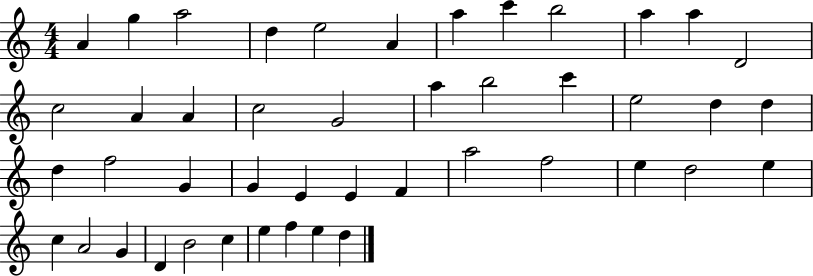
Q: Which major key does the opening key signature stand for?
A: C major